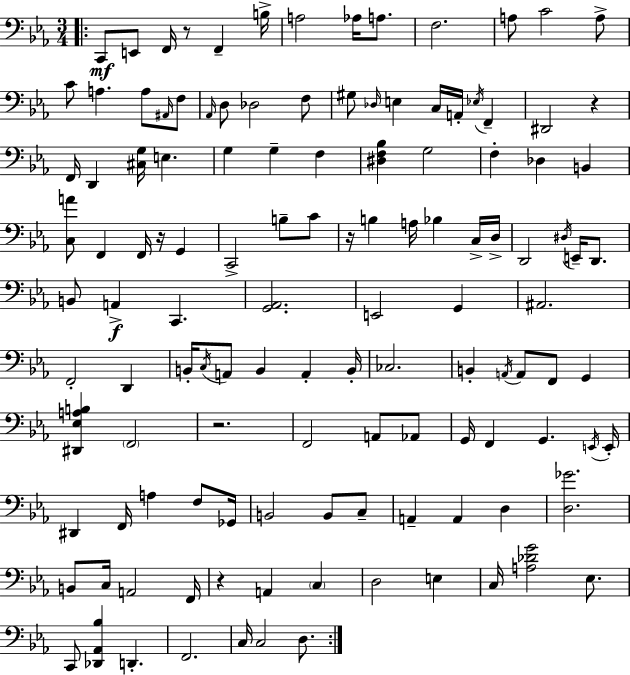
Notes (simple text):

C2/e E2/e F2/s R/e F2/q B3/s A3/h Ab3/s A3/e. F3/h. A3/e C4/h A3/e C4/e A3/q. A3/e {A#2/s} F3/e {Ab2/s} D3/e Db3/h F3/e G#3/e {Db3/s} E3/q C3/s A2/s {Eb3/s} F2/q D#2/h R/q F2/s D2/q [C#3,G3]/s E3/q. G3/q G3/q F3/q [D#3,F3,Bb3]/q G3/h F3/q Db3/q B2/q [C3,A4]/e F2/q F2/s R/s G2/q C2/h B3/e C4/e R/s B3/q A3/s Bb3/q C3/s D3/s D2/h {D#3/s} E2/s D2/e. B2/e A2/q C2/q. [G2,Ab2]/h. E2/h G2/q A#2/h. F2/h D2/q B2/s {C3/s} A2/e B2/q A2/q B2/s Cb3/h. B2/q {A2/s} A2/e F2/e G2/q [D#2,Eb3,A3,B3]/q F2/h R/h. F2/h A2/e Ab2/e G2/s F2/q G2/q. {E2/s} E2/s D#2/q F2/s A3/q F3/e Gb2/s B2/h B2/e C3/e A2/q A2/q D3/q [D3,Gb4]/h. B2/e C3/s A2/h F2/s R/q A2/q C3/q D3/h E3/q C3/s [A3,Db4,G4]/h Eb3/e. C2/e [Db2,Ab2,Bb3]/q D2/q. F2/h. C3/s C3/h D3/e.